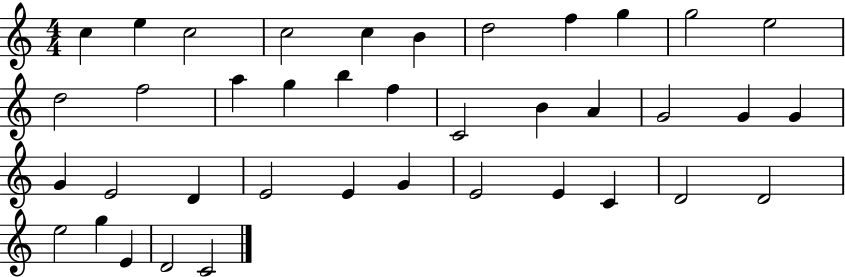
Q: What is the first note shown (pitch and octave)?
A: C5